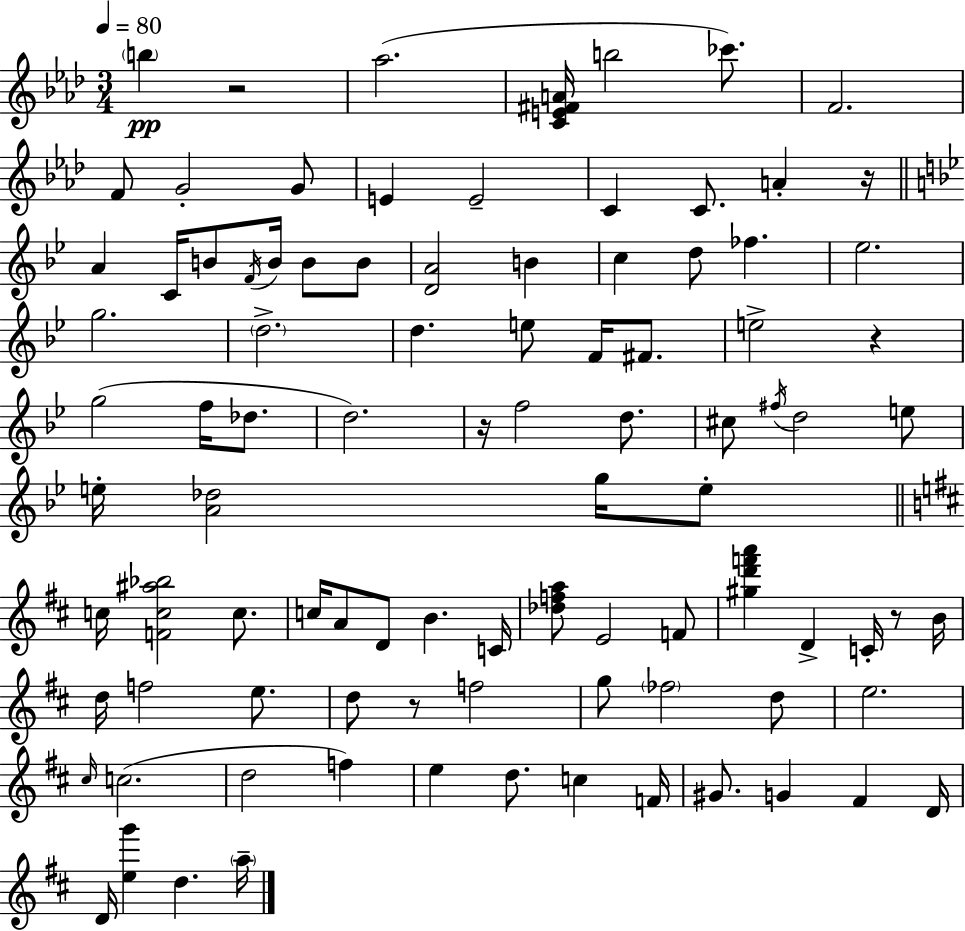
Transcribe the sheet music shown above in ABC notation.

X:1
T:
M:3/4
L:1/8
Q:1/4=80
K:Ab
!pp!=b2 z4 | (a6 | [C=E^F=A]/2 =b4 _c'3/2) | F6 |
F .G4 G | =E2 !tenuto!=E4 | C2 C3/2 .=A2 z/2 ||
K:Bb
A2 C/2 =B {/F/2} =B/2 =B =B | [DA]4 =B2 | c2 d _f3 | e6 |
g6 | !accent!d6 | d3 =e F/2 ^F3/2 | !accent!=e4 z2 |
(g4 f/2 _d3/2 | d6) | z/2 f4 d3/2 | ^c {/^f/2} d4 =e |
.=e/2 [A_d]4 g/2 .=e ||
K:D
=c/2 [=F=c^a_b]4 =c3/2 | =c/2 A D B3 =C/2 | [_d=fa] E4 =F | [^gd'=f'a']2 !accent!D2 .=C/2 z B/2 |
d/2 =f4 e3/2 | d z =f4 | g _f4 d | e6 |
{c/2} (=c6 | d4 =f2) | e2 d3/2 =c2 =F/2 | ^G3/2 =G2 F2 D/2 |
D/2 [eg']2 d3 !tenuto!a/2 |]